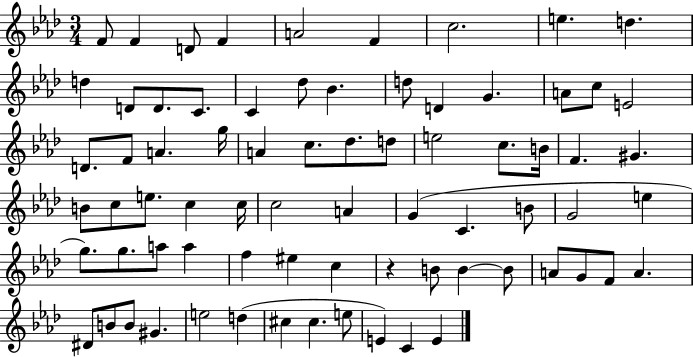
F4/e F4/q D4/e F4/q A4/h F4/q C5/h. E5/q. D5/q. D5/q D4/e D4/e. C4/e. C4/q Db5/e Bb4/q. D5/e D4/q G4/q. A4/e C5/e E4/h D4/e. F4/e A4/q. G5/s A4/q C5/e. Db5/e. D5/e E5/h C5/e. B4/s F4/q. G#4/q. B4/e C5/e E5/e. C5/q C5/s C5/h A4/q G4/q C4/q. B4/e G4/h E5/q G5/e. G5/e. A5/e A5/q F5/q E#5/q C5/q R/q B4/e B4/q B4/e A4/e G4/e F4/e A4/q. D#4/e B4/e B4/e G#4/q. E5/h D5/q C#5/q C#5/q. E5/e E4/q C4/q E4/q